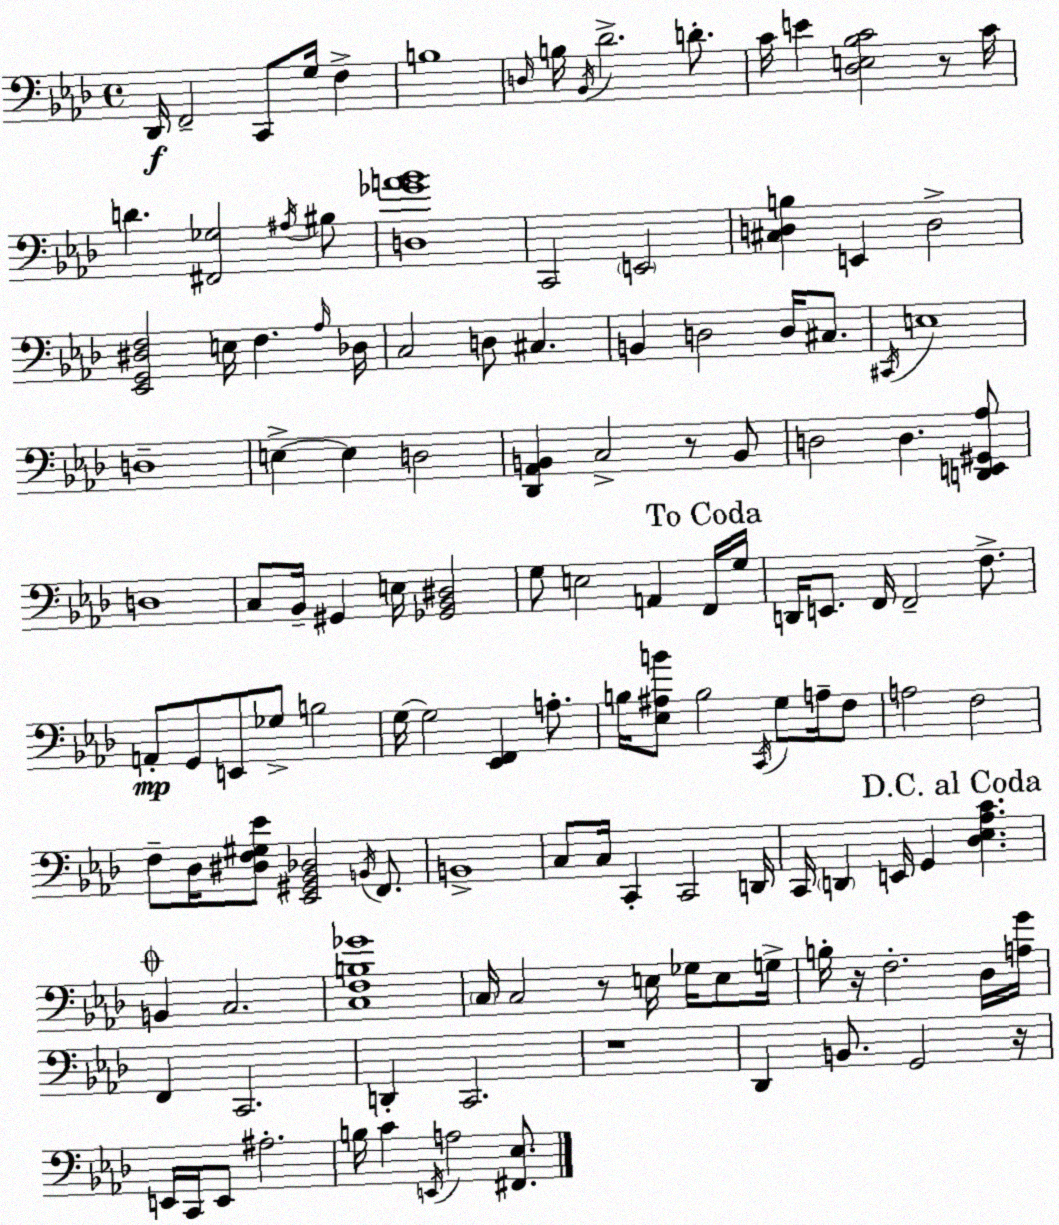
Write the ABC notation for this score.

X:1
T:
M:C
L:1/8
K:Ab clef=bass
!f!D,,/2 !tenuto!F,,4 C,, G,/2 !accent!F,2 | =B,8 | {=D,/2} =B,/2 {/_B,,/2} !accent!_D6 .=D3/2 | C/2 =E2 [D,=E,B,C]4 z C/2 |
=D3 [^F,,_G,]4 {/^A,/2} ^B, | [=D,_G=AB]8 | C,,4 =E,,4 | [^C,=D,=B,]2 =E,,2 !accent!=D,4 |
[E,,G,,^D,F,]4 =E,/2 F,3 {A,/2} _D,/2 | C,4 =D, ^C,3 | =B,,2 =D,4 =D,/2 ^C,3/2 | {/^C,,/2} =E,8 |
!tenuto!=D,8 | !accent!=E,2- =E,2 =D,4 | [D,,A,,=B,,]2 !accent!C,4 z =B,, | =D,4 =D,3 [=D,,=E,,^G,,A,] |
=D,8 | C, !tenuto!B,,/2 ^G,,2 =E,/2 [_G,,B,,^D,]4 | G, =E,4 =A,,2 F,,/2 G,/2 "^To Coda"| =D,,/2 =E,,3/2 F,,/2 !tenuto!F,,4 !accent!F,3/2 |
!mp!.=A,, G,, =E,, !accent!_G, =B,4 | G,/2- G,4 [E,,F,,]2 .=A,3/2 | =B,/2 [E,^A,=B] =B,4 {/C,,/2} G, !tenuto!=A,/2 F, | =A,4 F,4 |
!tenuto!F, D,/2 [^D,F,^G,E] [E,,^G,,B,,_D,]4 {/=B,,/2} F,,3/2 | !accent!=B,,8 | C, C,/2 .C,,2 C,,4 =D,,/2 | C,,/2 =D,,2 =E,,/2 G,,2 [_D,_E,A,C]3 "^D.C. al Coda"|
!coda!=B,,2 C,6 | [C,F,=B,_G]8 | C,/2 C,4 z =E,/2 _G,/2 =E, !accent!=G,/2 | .=B,/2 z/2 .F,6 D,/2 [=A,G]/2 |
F,,2 C,,6 | .=D,,2 C,,6 | z8 | D,,2 =B,,3/2 G,,4 z/2 |
=E,,/2 C,,/2 =E,, .^A,6 | =B,/2 C2 {/=E,,/2} =A,4 [^F,,_E,]3/2 |]